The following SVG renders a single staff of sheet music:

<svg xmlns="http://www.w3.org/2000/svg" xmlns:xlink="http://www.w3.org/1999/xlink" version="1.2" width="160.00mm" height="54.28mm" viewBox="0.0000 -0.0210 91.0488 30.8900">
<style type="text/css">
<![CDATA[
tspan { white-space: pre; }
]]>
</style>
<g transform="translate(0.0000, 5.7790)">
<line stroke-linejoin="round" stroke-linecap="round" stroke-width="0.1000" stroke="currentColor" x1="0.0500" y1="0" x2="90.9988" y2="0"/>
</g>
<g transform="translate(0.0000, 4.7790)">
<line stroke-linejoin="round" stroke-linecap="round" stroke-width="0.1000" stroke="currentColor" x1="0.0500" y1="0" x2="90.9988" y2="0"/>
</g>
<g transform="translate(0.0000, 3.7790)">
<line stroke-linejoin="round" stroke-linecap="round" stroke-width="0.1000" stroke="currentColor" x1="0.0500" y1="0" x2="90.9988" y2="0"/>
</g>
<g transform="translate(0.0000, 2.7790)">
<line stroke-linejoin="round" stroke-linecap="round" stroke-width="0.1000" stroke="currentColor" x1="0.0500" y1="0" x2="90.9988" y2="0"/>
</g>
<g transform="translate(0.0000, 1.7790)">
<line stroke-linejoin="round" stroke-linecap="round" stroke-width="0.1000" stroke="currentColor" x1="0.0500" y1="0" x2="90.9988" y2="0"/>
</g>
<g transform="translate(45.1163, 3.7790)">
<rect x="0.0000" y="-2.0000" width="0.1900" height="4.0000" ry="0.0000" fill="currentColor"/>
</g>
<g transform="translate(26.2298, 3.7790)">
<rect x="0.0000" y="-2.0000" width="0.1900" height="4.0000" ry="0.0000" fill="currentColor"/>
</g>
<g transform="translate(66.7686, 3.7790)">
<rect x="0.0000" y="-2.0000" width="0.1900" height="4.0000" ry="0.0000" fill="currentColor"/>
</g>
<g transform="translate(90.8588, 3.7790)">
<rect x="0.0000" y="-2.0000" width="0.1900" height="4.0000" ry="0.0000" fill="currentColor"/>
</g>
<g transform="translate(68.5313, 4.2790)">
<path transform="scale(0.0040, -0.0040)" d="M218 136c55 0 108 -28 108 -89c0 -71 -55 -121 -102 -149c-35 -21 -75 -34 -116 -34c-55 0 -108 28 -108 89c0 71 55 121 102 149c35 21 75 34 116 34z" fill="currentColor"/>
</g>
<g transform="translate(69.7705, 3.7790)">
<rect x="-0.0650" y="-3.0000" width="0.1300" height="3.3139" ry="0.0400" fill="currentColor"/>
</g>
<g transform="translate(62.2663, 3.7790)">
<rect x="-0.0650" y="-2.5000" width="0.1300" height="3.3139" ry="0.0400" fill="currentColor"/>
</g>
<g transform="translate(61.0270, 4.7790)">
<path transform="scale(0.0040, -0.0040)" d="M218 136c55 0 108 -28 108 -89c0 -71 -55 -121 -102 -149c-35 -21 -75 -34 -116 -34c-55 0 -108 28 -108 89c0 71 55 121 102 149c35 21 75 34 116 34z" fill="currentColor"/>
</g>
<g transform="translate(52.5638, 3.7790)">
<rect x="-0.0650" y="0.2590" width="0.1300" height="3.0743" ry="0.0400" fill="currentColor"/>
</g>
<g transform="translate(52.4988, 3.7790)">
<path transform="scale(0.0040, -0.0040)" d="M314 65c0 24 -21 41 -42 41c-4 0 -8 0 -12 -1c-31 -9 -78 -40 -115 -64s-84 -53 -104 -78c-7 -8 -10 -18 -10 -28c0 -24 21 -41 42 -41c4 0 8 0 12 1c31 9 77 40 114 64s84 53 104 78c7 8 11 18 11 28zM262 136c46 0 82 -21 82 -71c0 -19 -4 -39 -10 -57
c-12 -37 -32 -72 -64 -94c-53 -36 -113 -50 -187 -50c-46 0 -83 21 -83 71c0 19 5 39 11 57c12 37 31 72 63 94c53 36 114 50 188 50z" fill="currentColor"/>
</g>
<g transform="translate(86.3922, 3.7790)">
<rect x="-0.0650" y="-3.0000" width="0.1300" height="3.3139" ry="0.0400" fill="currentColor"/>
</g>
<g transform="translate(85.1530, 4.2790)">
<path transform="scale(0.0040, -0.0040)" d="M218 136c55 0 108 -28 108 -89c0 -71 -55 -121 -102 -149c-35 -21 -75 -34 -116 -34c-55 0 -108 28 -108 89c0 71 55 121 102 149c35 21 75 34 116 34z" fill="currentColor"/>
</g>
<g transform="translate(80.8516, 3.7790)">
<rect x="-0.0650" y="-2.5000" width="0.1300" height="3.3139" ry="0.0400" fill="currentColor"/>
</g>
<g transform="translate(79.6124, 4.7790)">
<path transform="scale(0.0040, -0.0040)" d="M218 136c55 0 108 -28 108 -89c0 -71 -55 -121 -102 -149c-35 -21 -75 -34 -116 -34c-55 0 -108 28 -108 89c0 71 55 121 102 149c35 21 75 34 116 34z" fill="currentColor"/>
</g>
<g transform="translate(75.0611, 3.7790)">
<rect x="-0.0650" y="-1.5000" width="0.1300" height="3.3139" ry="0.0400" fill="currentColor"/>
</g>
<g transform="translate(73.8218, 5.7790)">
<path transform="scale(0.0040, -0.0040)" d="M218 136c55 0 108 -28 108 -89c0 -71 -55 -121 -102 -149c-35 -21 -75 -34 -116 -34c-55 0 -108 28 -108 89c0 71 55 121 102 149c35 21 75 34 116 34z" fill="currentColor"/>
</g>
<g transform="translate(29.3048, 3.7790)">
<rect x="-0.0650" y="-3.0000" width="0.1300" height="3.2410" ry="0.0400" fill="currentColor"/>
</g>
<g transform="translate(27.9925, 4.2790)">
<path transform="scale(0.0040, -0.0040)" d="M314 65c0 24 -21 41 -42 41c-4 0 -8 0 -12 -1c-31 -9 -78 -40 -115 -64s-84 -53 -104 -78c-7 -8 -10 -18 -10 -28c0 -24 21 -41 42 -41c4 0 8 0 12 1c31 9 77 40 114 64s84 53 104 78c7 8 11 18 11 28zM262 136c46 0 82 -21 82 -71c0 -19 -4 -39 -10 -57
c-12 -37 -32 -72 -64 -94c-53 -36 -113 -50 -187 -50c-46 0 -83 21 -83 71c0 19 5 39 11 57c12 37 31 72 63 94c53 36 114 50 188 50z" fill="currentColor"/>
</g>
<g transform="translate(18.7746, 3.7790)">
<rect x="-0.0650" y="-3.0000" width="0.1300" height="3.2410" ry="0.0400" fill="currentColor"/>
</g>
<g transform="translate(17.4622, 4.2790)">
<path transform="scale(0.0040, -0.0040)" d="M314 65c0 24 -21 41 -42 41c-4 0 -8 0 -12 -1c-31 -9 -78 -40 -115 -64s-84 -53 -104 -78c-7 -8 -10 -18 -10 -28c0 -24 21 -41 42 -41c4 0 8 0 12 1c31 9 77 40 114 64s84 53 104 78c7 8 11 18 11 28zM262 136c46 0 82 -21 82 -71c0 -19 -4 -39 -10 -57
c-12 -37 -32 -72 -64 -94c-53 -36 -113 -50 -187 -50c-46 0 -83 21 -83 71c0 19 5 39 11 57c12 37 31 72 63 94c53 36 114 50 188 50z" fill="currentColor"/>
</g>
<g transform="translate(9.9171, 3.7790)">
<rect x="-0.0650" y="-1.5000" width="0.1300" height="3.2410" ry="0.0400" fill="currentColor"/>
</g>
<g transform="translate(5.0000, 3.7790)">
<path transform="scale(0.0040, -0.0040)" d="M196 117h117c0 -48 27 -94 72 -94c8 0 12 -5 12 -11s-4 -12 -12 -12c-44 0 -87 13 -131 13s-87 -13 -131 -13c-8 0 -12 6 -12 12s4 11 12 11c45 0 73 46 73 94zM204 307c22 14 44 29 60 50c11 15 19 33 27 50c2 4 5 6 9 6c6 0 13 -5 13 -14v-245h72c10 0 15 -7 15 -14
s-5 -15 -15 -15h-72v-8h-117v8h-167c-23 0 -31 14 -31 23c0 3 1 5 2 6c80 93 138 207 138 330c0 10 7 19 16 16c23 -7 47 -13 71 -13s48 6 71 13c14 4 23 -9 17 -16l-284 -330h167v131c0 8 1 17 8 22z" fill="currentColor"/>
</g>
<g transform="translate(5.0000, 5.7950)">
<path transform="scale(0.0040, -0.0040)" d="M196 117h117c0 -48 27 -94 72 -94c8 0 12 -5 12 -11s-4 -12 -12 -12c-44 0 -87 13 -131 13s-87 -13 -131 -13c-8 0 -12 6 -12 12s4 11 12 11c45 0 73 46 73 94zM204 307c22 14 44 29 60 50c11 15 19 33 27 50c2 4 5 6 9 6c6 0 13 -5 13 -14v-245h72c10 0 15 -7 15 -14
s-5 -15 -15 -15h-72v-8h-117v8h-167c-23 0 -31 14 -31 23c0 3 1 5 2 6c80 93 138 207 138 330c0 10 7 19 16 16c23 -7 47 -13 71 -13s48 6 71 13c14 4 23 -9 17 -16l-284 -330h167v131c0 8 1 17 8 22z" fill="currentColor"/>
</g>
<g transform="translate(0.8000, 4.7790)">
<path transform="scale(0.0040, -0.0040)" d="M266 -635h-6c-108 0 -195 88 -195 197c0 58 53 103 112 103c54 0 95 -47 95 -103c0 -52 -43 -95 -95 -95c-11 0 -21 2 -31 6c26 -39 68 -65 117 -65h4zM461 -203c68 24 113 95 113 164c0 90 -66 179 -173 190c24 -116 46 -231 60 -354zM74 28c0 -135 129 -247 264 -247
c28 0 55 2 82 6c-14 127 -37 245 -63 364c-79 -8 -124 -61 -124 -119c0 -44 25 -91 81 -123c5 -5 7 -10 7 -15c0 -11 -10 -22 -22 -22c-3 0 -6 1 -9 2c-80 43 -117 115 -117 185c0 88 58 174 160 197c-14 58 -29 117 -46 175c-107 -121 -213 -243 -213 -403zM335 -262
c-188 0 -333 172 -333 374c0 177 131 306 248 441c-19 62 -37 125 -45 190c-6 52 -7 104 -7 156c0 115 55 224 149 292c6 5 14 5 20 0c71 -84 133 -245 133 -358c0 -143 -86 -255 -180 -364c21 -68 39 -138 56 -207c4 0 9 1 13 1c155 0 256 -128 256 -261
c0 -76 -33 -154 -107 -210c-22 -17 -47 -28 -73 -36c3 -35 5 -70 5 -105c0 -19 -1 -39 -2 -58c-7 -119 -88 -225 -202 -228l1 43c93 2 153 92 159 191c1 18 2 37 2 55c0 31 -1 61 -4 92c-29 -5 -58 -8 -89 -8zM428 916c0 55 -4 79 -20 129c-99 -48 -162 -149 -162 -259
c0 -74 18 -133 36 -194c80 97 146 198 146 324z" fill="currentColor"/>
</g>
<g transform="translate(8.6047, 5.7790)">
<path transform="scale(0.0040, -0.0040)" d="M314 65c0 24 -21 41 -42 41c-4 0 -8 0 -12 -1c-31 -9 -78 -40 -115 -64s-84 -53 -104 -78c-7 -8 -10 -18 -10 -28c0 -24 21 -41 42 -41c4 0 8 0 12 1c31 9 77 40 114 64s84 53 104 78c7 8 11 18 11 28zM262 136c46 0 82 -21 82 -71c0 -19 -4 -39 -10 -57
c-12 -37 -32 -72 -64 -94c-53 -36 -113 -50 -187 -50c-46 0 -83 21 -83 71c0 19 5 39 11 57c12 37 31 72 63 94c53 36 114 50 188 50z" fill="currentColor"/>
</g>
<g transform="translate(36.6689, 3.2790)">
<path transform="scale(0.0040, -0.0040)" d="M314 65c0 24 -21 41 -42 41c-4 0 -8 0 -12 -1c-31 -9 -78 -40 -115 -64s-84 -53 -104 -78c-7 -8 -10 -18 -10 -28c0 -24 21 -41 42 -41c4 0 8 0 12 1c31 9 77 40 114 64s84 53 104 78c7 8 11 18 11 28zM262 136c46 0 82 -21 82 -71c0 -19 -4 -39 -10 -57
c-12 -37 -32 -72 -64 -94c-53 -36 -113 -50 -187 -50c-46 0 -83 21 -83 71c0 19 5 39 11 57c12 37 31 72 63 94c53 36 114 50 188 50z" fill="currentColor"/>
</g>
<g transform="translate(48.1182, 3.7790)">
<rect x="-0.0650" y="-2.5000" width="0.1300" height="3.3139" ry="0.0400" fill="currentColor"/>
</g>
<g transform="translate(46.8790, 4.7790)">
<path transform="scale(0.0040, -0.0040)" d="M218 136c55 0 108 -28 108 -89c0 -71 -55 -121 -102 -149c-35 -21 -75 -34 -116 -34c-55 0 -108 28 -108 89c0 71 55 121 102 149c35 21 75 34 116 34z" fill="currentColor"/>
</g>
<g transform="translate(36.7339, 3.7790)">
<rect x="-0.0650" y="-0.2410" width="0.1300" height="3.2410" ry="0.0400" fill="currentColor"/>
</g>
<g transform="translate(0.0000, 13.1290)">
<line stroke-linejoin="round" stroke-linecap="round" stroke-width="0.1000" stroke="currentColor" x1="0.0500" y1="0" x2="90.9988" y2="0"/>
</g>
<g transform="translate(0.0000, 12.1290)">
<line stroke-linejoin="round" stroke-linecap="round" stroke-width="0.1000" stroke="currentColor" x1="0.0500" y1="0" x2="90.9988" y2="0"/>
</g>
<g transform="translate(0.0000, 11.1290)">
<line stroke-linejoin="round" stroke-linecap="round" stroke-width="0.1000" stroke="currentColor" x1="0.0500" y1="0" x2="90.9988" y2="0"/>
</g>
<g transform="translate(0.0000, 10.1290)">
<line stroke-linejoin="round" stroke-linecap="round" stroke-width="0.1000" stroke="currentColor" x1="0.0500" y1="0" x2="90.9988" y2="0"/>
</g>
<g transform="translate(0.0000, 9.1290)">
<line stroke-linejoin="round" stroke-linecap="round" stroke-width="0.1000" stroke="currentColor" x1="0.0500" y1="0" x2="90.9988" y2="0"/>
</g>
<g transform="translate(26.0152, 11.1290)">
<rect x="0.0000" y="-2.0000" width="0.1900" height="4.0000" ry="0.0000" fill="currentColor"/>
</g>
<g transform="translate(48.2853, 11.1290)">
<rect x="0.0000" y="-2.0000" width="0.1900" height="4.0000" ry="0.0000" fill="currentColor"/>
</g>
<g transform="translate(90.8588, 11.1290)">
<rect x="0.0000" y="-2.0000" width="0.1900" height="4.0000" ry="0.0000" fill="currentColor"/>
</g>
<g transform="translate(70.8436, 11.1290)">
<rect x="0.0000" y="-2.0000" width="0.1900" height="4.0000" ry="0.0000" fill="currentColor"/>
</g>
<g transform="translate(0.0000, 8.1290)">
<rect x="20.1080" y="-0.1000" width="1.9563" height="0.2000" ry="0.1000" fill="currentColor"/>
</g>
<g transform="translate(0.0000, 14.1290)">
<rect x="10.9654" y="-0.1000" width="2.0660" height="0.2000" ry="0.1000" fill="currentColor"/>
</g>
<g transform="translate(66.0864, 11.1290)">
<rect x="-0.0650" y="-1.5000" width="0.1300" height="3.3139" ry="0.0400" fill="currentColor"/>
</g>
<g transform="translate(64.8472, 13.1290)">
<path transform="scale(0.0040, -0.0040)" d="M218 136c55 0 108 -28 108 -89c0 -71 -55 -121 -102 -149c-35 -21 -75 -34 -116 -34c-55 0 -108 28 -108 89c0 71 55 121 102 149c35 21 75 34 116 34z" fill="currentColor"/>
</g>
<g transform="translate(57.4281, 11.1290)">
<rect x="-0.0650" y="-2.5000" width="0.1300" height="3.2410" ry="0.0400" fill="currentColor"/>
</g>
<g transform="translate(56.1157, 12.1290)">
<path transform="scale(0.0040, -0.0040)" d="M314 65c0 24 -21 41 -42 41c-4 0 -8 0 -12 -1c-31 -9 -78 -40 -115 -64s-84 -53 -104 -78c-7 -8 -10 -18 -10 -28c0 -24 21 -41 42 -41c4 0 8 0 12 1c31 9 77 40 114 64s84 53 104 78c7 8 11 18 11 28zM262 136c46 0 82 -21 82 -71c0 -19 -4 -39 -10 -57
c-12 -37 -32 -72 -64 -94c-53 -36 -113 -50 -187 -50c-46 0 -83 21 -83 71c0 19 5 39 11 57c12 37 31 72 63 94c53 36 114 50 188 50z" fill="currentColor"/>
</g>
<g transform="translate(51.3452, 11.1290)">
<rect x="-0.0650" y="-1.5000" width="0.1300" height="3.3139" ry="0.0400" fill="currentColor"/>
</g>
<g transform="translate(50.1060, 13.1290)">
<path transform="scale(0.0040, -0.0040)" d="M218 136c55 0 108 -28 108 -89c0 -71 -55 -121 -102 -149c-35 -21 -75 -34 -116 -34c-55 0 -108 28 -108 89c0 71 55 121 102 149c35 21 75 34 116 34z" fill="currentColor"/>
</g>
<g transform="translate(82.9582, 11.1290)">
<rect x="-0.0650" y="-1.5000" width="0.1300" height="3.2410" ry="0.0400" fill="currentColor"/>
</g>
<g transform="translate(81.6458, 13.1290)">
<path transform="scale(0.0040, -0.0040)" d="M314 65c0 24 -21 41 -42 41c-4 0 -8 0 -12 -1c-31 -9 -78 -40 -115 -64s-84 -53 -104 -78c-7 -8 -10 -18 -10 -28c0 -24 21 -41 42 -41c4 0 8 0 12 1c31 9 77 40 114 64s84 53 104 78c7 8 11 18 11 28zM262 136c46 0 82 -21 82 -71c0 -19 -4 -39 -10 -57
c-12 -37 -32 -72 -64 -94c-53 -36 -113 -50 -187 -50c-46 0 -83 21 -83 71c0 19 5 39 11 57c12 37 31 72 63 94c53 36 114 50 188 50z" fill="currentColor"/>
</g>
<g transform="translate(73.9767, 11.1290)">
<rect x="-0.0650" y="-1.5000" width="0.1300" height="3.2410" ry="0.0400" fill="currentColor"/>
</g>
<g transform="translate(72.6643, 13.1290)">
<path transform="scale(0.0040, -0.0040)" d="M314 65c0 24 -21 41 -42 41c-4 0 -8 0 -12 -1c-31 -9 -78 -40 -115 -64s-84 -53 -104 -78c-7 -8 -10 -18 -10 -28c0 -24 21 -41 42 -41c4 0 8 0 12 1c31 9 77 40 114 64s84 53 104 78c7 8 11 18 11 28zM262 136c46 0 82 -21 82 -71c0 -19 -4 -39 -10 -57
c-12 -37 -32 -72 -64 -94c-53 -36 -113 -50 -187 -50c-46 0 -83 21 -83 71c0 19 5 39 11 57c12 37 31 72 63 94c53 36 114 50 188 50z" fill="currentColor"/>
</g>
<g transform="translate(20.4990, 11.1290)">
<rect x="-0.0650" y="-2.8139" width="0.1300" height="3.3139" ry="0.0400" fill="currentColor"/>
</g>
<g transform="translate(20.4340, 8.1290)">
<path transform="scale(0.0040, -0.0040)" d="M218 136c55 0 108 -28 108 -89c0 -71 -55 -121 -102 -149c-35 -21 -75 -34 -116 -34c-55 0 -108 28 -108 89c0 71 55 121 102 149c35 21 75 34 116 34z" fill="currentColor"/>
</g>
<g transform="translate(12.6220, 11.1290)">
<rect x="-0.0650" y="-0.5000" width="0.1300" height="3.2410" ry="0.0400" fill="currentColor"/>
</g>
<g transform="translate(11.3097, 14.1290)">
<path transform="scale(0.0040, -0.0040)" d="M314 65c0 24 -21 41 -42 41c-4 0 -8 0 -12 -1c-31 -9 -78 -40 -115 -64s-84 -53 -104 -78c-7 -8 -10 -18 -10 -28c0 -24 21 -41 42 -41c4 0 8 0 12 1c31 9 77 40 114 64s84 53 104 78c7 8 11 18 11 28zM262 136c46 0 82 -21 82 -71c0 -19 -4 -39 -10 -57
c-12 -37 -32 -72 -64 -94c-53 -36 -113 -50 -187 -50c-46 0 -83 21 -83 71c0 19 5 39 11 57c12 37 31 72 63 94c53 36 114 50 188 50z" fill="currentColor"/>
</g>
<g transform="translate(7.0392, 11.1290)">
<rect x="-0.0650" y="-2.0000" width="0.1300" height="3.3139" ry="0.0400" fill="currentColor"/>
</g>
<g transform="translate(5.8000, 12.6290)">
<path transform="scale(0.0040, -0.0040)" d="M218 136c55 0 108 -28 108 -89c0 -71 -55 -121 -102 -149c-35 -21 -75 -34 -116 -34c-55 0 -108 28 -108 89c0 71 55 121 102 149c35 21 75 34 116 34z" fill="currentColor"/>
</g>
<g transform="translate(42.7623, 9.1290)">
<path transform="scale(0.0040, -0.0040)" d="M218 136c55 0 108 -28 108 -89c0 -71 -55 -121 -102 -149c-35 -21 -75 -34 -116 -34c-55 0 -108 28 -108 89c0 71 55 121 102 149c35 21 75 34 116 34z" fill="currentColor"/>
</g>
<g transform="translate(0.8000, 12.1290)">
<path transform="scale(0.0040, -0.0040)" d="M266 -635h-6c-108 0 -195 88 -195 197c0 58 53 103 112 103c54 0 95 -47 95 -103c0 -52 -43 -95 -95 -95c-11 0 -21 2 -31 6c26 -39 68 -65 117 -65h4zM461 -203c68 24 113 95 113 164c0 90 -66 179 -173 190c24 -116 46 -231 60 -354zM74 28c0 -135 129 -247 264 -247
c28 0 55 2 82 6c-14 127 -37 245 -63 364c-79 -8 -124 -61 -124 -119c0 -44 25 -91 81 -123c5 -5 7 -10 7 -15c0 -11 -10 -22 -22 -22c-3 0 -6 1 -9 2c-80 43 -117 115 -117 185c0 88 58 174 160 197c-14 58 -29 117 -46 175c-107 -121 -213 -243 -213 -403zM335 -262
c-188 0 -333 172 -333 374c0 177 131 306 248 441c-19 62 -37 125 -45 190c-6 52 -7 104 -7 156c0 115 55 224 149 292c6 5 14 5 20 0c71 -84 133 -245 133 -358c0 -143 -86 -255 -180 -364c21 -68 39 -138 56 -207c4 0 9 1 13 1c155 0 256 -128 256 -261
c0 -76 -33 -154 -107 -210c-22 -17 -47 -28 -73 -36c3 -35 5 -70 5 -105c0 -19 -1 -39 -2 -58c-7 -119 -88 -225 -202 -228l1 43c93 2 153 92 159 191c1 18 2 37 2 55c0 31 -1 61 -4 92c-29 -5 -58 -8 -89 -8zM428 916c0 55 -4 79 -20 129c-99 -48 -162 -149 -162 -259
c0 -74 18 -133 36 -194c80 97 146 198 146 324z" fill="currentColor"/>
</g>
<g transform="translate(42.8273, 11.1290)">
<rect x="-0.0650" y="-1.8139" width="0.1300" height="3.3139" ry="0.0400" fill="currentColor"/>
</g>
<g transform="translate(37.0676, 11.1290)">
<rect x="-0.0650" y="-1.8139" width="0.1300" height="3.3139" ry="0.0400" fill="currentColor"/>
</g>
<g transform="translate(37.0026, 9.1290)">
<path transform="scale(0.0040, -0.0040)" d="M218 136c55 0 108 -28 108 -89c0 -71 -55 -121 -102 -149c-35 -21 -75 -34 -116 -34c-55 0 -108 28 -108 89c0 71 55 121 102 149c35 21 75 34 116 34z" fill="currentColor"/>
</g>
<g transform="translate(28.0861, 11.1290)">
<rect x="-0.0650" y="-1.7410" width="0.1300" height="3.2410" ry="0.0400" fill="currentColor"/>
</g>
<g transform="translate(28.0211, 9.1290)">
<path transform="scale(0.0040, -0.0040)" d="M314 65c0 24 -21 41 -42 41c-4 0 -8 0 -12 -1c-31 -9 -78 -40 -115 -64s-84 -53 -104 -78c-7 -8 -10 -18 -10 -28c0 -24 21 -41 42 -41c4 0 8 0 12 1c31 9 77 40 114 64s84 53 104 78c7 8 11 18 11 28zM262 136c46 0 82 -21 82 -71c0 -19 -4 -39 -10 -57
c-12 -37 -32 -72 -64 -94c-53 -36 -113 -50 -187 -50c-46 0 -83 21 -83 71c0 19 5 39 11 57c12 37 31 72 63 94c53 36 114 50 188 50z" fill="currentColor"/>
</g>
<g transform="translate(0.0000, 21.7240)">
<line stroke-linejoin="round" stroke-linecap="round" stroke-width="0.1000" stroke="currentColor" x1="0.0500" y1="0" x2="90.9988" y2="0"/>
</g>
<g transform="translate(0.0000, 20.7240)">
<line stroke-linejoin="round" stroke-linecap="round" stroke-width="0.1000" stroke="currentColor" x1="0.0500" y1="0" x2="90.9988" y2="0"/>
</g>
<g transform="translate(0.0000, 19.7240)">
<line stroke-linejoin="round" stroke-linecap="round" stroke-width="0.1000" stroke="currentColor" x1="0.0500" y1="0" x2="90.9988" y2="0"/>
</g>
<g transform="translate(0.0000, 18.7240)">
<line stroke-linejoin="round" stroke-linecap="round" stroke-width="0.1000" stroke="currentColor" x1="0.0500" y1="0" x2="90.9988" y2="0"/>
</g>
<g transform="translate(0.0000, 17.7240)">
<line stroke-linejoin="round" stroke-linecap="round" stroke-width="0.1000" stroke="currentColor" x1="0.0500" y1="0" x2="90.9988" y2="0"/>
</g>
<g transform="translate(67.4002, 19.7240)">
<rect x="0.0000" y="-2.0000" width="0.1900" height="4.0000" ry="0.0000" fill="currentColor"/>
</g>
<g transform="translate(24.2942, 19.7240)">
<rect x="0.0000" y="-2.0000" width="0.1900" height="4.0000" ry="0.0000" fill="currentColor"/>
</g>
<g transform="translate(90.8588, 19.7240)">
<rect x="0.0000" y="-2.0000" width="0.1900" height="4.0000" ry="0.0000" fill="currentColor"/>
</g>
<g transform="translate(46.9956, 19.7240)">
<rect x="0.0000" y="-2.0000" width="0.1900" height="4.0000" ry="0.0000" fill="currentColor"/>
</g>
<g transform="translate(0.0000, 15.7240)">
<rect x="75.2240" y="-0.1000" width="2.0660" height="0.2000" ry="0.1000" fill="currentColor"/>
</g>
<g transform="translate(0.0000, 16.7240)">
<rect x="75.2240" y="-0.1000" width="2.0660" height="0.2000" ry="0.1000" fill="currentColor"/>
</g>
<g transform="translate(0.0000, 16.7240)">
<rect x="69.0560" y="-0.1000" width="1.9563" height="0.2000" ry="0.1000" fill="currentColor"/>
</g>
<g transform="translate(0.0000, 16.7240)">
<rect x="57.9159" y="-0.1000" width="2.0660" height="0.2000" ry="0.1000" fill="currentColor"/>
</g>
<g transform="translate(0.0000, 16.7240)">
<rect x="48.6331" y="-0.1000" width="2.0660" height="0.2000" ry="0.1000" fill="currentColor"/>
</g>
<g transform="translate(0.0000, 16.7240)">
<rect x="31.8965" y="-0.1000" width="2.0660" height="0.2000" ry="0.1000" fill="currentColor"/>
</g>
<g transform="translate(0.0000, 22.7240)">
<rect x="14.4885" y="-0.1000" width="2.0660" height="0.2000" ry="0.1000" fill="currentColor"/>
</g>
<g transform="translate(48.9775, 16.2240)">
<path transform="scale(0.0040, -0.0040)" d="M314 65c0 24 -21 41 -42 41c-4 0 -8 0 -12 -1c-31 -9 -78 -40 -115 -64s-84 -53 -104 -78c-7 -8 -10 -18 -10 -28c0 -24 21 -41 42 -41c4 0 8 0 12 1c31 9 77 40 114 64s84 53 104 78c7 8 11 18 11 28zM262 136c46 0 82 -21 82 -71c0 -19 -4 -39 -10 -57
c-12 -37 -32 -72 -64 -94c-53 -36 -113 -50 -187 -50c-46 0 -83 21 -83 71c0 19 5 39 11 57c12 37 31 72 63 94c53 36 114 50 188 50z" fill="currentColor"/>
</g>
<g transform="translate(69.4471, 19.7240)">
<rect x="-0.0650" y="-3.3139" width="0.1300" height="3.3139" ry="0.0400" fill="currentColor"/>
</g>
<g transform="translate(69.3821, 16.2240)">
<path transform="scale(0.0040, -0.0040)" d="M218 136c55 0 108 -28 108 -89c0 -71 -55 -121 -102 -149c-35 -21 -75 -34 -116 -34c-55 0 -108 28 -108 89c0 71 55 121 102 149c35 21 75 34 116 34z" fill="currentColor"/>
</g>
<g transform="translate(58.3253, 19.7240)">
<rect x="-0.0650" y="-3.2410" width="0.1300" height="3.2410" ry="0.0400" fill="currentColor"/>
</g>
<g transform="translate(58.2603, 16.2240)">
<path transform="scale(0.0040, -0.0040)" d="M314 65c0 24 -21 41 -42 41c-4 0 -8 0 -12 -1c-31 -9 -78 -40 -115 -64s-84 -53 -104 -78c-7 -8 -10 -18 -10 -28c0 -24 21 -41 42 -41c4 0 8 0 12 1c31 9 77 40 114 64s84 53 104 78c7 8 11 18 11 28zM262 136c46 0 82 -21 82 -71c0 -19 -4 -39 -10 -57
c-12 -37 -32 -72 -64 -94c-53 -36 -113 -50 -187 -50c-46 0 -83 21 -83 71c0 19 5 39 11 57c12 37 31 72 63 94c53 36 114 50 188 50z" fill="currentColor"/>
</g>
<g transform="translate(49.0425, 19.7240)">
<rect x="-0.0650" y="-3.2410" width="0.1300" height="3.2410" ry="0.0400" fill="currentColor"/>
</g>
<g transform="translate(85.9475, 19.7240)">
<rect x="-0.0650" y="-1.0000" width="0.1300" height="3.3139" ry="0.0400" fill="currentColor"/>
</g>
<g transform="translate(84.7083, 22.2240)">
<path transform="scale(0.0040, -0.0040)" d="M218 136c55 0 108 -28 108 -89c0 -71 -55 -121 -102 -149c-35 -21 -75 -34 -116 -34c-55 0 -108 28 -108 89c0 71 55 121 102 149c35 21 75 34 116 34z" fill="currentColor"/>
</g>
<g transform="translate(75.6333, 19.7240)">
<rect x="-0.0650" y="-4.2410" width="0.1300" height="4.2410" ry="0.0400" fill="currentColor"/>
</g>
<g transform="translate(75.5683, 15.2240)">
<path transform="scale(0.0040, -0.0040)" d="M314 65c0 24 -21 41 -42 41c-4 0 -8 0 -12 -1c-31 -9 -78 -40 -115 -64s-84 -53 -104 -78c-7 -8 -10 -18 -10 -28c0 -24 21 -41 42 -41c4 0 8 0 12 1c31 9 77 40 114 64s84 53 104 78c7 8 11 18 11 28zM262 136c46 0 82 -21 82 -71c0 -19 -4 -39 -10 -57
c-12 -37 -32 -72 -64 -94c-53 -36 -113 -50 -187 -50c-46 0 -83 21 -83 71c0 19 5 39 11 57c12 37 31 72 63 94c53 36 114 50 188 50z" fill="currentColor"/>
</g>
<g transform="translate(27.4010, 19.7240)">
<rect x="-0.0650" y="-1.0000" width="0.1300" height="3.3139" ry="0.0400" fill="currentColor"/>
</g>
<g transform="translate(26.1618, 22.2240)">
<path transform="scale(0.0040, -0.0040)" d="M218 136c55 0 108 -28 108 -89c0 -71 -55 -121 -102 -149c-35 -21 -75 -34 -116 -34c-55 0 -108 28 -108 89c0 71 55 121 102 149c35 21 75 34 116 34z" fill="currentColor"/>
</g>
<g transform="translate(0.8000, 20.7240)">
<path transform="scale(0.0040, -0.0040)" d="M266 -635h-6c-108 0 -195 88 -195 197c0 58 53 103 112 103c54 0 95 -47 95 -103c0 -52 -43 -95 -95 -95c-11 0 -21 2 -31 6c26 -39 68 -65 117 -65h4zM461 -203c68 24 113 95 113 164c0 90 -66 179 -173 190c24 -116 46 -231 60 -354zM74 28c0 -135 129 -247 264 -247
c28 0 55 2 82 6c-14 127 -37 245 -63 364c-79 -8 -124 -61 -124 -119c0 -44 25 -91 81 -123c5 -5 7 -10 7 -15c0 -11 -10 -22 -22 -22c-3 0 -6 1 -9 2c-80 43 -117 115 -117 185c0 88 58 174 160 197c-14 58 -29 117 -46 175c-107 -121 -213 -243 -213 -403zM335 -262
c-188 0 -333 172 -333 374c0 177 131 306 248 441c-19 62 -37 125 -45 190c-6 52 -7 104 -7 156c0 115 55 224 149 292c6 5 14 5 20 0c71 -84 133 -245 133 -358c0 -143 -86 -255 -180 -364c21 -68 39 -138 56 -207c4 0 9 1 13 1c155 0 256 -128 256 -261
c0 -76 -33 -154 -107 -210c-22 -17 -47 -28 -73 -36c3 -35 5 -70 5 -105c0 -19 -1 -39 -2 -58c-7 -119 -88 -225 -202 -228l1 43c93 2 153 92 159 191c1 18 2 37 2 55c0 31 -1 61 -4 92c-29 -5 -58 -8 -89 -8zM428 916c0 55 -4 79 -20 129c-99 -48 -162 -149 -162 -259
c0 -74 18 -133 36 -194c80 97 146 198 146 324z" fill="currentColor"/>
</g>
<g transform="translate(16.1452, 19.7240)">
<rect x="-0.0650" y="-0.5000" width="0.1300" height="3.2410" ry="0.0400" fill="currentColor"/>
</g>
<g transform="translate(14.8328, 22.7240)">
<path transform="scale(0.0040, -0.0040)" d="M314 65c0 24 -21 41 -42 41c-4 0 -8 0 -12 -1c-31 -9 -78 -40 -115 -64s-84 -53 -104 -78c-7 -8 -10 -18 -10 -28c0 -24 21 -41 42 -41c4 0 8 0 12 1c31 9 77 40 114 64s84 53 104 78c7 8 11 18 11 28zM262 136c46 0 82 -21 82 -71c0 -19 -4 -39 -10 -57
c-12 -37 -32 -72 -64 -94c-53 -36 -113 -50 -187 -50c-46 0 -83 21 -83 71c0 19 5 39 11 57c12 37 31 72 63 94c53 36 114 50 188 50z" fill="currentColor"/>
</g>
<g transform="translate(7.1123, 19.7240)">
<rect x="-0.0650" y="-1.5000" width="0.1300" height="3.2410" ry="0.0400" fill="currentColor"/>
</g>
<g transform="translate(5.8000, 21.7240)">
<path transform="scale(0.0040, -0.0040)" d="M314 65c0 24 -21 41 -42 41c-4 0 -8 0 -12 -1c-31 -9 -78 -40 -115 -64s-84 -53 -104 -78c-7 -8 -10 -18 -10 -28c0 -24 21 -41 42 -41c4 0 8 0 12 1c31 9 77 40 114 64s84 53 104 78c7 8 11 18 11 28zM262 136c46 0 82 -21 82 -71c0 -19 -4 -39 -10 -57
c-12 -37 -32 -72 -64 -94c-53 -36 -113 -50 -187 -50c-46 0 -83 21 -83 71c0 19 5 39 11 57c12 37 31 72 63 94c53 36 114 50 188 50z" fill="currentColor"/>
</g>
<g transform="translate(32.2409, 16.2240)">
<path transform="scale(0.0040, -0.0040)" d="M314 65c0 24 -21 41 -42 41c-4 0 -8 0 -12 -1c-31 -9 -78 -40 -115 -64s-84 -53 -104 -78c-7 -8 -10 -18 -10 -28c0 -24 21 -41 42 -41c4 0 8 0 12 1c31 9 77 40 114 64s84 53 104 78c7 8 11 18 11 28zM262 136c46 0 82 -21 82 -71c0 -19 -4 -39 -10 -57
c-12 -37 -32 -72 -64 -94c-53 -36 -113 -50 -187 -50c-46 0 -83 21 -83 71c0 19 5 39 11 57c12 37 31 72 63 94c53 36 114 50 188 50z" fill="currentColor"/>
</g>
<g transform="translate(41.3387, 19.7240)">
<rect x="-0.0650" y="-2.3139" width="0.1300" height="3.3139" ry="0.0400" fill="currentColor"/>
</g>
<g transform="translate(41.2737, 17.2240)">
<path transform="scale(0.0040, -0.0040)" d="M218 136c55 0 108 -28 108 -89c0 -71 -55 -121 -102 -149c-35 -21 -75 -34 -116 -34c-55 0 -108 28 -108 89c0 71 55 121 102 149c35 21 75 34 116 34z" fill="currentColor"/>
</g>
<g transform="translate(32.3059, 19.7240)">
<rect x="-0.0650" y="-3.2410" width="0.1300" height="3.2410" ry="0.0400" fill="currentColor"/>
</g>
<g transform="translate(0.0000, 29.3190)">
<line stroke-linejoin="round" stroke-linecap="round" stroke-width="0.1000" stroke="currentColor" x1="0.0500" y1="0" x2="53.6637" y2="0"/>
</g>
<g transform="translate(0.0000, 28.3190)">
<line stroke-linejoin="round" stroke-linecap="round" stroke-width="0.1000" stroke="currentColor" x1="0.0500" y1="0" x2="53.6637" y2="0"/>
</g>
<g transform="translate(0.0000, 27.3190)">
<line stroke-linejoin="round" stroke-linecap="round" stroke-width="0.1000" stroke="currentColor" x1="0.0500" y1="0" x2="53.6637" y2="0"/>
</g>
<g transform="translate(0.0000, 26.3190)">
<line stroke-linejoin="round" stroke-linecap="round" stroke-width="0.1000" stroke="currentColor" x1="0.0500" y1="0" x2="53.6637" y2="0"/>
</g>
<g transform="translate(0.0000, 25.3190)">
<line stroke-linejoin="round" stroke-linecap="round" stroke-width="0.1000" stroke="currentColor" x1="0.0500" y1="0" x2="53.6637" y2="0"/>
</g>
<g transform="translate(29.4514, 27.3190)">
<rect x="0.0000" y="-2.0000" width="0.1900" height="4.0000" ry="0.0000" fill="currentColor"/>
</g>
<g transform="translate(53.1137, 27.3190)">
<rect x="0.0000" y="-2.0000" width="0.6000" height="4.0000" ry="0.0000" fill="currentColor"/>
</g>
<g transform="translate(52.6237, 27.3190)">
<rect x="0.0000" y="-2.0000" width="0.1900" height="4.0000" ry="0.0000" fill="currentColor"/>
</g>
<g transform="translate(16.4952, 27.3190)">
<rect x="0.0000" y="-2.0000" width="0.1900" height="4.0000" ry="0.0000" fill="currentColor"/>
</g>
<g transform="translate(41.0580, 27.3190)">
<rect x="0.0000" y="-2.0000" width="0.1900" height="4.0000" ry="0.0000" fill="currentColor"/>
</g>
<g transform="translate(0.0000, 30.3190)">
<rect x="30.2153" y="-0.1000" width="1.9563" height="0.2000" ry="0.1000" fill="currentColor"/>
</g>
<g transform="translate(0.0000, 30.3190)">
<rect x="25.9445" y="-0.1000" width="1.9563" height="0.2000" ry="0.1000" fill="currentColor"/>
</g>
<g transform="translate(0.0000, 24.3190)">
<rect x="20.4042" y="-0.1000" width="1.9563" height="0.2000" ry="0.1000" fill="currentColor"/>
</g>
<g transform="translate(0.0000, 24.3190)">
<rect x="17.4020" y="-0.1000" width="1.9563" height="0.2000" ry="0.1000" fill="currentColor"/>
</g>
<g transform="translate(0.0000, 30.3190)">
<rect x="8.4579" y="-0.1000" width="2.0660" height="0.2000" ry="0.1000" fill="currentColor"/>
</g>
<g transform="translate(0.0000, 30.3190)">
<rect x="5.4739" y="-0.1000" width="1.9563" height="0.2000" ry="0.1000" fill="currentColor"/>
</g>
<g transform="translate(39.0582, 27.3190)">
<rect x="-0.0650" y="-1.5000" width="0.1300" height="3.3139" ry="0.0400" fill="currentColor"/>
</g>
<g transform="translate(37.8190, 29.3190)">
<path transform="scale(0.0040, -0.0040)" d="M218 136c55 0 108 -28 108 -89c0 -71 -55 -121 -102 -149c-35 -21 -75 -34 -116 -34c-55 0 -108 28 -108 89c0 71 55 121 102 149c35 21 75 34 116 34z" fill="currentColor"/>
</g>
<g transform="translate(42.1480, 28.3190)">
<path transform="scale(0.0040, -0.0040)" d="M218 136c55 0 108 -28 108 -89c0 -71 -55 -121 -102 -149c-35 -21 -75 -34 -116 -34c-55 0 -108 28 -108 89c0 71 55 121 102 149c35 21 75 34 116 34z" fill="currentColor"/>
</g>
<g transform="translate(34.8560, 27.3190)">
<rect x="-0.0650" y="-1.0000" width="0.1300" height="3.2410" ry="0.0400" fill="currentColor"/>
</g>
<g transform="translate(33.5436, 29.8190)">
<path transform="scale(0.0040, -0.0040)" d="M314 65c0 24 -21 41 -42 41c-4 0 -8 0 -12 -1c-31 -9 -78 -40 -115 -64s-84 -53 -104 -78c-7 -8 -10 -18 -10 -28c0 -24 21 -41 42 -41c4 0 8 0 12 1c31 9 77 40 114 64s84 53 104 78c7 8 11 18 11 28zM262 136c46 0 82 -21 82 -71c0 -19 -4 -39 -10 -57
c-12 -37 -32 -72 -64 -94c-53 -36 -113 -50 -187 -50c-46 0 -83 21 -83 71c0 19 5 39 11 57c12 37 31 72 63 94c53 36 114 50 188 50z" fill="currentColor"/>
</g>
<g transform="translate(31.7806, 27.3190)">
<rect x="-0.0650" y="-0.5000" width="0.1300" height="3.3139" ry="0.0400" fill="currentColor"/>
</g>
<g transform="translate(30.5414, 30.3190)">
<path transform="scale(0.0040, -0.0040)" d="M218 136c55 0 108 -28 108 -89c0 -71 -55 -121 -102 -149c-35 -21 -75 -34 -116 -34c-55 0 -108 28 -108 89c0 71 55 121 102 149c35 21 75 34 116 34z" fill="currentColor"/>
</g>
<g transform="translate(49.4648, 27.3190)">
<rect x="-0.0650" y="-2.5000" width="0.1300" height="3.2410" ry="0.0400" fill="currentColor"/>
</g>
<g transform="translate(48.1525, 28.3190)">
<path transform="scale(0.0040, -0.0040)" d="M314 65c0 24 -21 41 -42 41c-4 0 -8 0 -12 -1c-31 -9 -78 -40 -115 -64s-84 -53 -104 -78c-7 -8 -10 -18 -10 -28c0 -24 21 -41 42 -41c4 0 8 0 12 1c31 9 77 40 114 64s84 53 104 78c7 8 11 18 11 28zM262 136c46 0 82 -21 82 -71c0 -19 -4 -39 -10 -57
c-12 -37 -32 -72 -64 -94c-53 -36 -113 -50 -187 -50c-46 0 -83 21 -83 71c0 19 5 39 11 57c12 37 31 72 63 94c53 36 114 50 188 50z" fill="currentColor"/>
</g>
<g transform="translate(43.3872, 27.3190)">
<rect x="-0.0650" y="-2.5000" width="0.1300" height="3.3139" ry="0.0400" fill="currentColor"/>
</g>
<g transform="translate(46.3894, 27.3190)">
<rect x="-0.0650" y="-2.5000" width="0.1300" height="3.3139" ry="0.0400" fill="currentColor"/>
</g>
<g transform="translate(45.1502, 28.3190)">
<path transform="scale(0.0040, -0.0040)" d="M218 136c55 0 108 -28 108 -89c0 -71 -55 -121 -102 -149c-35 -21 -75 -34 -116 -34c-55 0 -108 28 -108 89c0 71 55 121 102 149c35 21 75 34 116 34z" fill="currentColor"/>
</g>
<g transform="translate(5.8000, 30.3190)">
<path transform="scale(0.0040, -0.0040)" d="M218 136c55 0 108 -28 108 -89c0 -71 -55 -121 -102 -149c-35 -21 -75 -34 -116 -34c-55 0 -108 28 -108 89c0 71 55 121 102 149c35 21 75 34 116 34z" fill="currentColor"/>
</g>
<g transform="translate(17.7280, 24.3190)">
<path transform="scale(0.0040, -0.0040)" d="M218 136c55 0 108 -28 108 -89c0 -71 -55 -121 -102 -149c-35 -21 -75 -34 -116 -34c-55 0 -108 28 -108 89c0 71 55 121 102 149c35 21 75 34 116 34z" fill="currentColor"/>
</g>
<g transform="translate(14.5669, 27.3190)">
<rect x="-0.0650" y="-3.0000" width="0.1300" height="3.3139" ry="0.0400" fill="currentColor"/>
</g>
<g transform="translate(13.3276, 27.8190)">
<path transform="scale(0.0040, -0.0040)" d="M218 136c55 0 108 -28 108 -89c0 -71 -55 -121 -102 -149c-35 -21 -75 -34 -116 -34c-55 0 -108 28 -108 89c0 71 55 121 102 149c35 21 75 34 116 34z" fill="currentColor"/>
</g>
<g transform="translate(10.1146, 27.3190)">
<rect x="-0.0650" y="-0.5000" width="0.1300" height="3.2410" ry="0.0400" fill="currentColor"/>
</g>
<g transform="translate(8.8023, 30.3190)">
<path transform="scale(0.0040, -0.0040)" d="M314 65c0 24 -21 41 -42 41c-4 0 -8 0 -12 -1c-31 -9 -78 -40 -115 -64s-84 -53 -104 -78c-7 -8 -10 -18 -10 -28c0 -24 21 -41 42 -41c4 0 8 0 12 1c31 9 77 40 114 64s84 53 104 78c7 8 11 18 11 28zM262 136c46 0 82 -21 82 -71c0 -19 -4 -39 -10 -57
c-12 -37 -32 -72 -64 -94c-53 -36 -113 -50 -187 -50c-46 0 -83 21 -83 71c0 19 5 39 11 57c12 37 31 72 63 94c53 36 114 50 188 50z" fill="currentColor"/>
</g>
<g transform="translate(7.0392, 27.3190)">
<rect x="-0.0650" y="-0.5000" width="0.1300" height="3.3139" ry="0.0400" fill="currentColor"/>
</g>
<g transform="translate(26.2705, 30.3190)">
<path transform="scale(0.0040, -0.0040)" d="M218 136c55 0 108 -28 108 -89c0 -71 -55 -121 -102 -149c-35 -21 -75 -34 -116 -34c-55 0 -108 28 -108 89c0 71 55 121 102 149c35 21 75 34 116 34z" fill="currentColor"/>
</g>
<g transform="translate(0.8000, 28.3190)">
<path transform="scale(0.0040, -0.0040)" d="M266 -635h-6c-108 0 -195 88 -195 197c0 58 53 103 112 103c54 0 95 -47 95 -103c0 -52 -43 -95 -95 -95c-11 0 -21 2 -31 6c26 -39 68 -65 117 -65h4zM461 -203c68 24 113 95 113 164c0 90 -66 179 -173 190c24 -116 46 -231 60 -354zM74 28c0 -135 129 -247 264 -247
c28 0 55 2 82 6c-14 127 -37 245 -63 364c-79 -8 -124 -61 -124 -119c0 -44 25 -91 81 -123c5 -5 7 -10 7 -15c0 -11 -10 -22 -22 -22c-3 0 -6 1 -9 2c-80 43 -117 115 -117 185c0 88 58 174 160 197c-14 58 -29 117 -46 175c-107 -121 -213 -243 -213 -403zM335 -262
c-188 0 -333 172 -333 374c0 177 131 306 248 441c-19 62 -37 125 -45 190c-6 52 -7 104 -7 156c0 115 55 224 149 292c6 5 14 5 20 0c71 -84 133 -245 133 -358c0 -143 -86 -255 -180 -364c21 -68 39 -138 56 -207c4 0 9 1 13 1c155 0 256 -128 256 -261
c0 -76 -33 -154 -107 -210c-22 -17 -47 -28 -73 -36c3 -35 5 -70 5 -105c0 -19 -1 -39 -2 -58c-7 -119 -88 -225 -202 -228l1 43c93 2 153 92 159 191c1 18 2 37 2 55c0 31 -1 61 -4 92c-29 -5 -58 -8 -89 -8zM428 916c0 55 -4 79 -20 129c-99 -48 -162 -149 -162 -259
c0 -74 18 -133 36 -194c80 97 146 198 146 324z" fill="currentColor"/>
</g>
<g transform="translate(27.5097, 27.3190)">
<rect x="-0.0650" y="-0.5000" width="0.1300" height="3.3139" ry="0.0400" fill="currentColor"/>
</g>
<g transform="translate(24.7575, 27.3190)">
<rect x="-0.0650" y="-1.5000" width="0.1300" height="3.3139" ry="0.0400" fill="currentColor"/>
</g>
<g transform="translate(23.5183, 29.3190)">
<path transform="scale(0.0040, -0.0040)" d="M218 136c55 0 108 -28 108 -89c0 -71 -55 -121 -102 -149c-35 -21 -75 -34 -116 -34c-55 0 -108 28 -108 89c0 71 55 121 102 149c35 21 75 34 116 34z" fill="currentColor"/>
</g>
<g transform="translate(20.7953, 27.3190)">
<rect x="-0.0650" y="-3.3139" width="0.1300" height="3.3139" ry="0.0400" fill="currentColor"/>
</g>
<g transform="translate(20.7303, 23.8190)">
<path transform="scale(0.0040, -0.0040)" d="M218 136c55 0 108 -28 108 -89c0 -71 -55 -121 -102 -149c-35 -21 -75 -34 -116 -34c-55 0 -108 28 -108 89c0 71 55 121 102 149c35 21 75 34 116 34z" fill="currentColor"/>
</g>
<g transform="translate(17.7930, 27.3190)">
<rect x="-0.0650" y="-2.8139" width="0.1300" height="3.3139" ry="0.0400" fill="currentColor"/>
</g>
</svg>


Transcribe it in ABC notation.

X:1
T:
M:4/4
L:1/8
K:C
E4 A4 | A4 c4 | G2 B4 G2 | A2 E2 G2 A2 |
F2 C4 a2 | f4 f2 f2 | E2 G4 E2 | E4 E4 |
E4 C4 | D2 b4 g2 | b4 b4 | b2 d'4 D2 |
C2 C4 A2 | a2 b2 E2 C2 | C2 D4 E2 | G2 G2 G4 |]